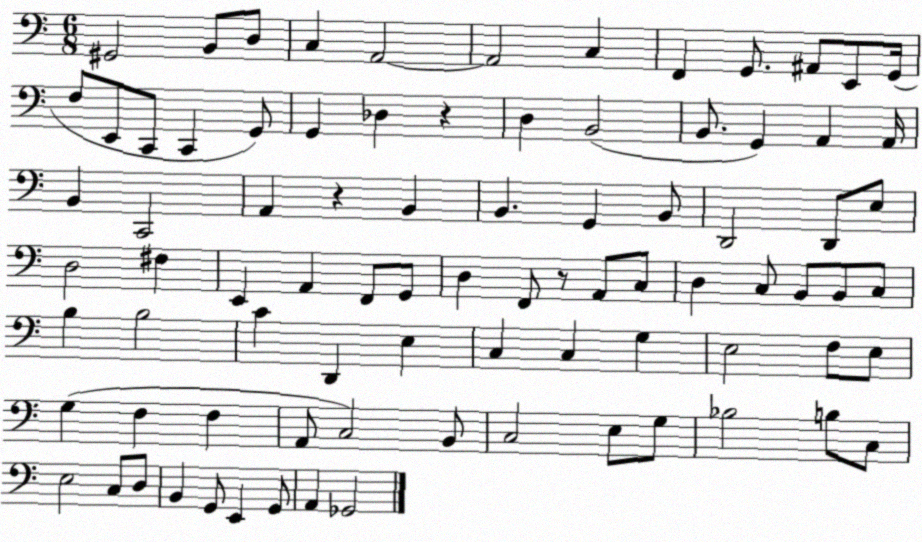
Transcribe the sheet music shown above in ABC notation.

X:1
T:
M:6/8
L:1/8
K:C clef=bass
^G,,4 B,, D, | C,2 A,,4- | A,,4 C,2 | F,,2 G,,3/2 ^A,, E,, (G,,/2 |
F, E,, C,, C,,2 G,,) | G,,2 _D,2 z2 | D,2 (B,,4 | B,,3/2 G,,2) A,,2 A,,/2 |
B,,2 C,,4 | A,,2 z2 B,,2 | B,,3 G,,2 B,, | D,,4 D,, E, |
D,4 ^F,2 | E,,2 A,,2 F,, G,, | D,2 F,, z A,, C, | D,2 C, B,, B,, C, |
B,2 B,4 | C2 D,,2 E,2 | C,2 C,2 G,2 | E,4 F, E, |
(G,2 F,2 F,2 | A,, C,4) B,, | C,4 E, G, | _B,4 =B, C, |
E,4 C, D, | B,,2 G,, E,,2 G,, | A,,2 _G,,4 |]